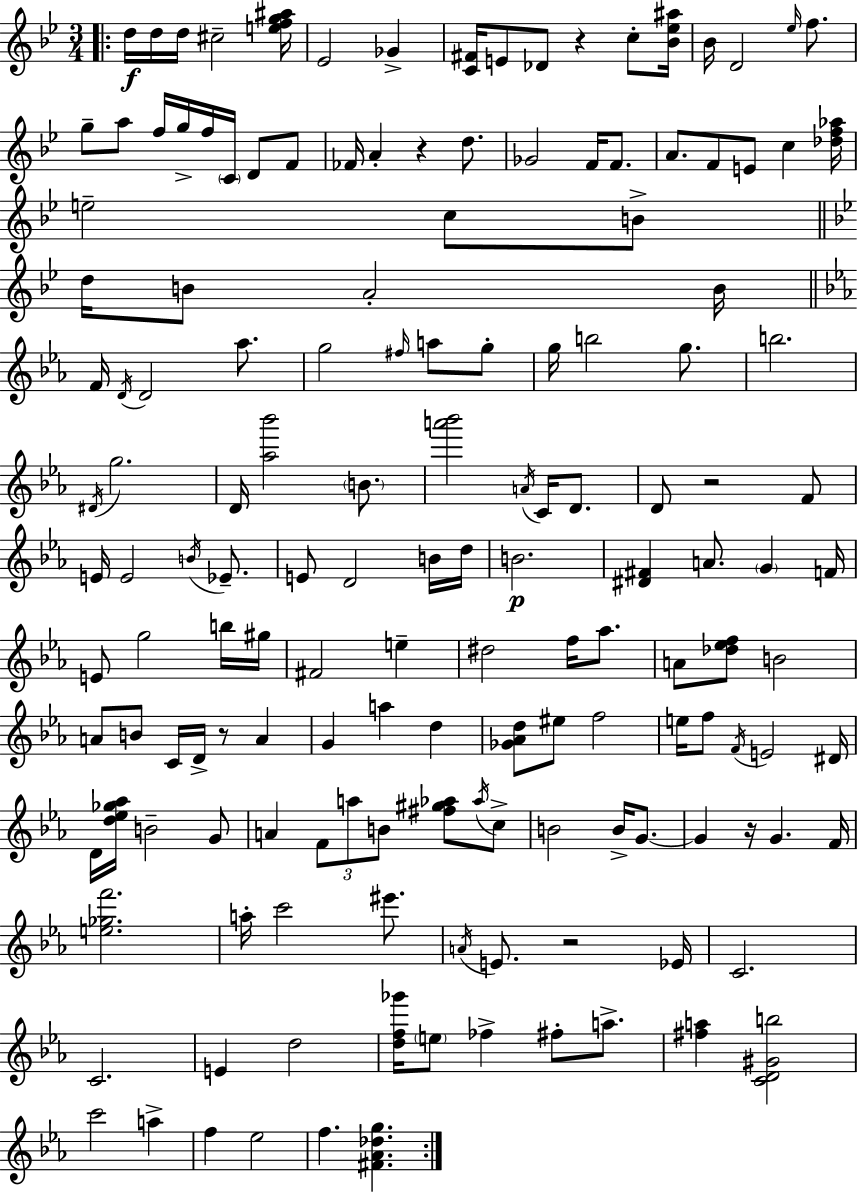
{
  \clef treble
  \numericTimeSignature
  \time 3/4
  \key g \minor
  \repeat volta 2 { \bar ".|:" d''16\f d''16 d''16 cis''2-- <e'' f'' g'' ais''>16 | ees'2 ges'4-> | <c' fis'>16 e'8 des'8 r4 c''8-. <bes' ees'' ais''>16 | bes'16 d'2 \grace { ees''16 } f''8. | \break g''8-- a''8 f''16 g''16-> f''16 \parenthesize c'16 d'8 f'8 | fes'16 a'4-. r4 d''8. | ges'2 f'16 f'8. | a'8. f'8 e'8 c''4 <des'' f'' aes''>16 | \break e''2-- c''8 b'8-> | \bar "||" \break \key bes \major d''16 b'8 a'2-. b'16 | \bar "||" \break \key ees \major f'16 \acciaccatura { d'16 } d'2 aes''8. | g''2 \grace { fis''16 } a''8 g''8-. | g''16 b''2 g''8. | b''2. | \break \acciaccatura { dis'16 } g''2. | d'16 <aes'' bes'''>2 \parenthesize b'8. | <a''' bes'''>2 \acciaccatura { a'16 } c'16 d'8. | d'8 r2 f'8 | \break e'16 e'2 \acciaccatura { b'16 } ees'8.-- | e'8 d'2 b'16 d''16 | b'2.\p | <dis' fis'>4 a'8. \parenthesize g'4 f'16 | \break e'8 g''2 b''16 gis''16 | fis'2 e''4-- | dis''2 f''16 aes''8. | a'8 <des'' ees'' f''>8 b'2 | \break a'8 b'8 c'16 d'16-> r8 a'4 | g'4 a''4 d''4 | <ges' aes' d''>8 eis''8 f''2 | e''16 f''8 \acciaccatura { f'16 } e'2 dis'16 | \break d'16 <d'' ees'' ges'' aes''>16 b'2-- g'8 | a'4 \tuplet 3/2 { f'8 a''8 b'8 } <fis'' gis'' aes''>8 \acciaccatura { aes''16 } c''8-> | b'2 b'16-> g'8.~ | g'4 r16 g'4. f'16 | \break <e'' ges'' f'''>2. | a''16-. c'''2 eis'''8. | \acciaccatura { a'16 } e'8. r2 ees'16 | c'2. | \break c'2. | e'4 d''2 | <d'' f'' ges'''>16 \parenthesize e''8 fes''4-> fis''8-. a''8.-> | <fis'' a''>4 <c' d' gis' b''>2 | \break c'''2 a''4-> | f''4 ees''2 | f''4. <fis' aes' des'' g''>4. | }
}